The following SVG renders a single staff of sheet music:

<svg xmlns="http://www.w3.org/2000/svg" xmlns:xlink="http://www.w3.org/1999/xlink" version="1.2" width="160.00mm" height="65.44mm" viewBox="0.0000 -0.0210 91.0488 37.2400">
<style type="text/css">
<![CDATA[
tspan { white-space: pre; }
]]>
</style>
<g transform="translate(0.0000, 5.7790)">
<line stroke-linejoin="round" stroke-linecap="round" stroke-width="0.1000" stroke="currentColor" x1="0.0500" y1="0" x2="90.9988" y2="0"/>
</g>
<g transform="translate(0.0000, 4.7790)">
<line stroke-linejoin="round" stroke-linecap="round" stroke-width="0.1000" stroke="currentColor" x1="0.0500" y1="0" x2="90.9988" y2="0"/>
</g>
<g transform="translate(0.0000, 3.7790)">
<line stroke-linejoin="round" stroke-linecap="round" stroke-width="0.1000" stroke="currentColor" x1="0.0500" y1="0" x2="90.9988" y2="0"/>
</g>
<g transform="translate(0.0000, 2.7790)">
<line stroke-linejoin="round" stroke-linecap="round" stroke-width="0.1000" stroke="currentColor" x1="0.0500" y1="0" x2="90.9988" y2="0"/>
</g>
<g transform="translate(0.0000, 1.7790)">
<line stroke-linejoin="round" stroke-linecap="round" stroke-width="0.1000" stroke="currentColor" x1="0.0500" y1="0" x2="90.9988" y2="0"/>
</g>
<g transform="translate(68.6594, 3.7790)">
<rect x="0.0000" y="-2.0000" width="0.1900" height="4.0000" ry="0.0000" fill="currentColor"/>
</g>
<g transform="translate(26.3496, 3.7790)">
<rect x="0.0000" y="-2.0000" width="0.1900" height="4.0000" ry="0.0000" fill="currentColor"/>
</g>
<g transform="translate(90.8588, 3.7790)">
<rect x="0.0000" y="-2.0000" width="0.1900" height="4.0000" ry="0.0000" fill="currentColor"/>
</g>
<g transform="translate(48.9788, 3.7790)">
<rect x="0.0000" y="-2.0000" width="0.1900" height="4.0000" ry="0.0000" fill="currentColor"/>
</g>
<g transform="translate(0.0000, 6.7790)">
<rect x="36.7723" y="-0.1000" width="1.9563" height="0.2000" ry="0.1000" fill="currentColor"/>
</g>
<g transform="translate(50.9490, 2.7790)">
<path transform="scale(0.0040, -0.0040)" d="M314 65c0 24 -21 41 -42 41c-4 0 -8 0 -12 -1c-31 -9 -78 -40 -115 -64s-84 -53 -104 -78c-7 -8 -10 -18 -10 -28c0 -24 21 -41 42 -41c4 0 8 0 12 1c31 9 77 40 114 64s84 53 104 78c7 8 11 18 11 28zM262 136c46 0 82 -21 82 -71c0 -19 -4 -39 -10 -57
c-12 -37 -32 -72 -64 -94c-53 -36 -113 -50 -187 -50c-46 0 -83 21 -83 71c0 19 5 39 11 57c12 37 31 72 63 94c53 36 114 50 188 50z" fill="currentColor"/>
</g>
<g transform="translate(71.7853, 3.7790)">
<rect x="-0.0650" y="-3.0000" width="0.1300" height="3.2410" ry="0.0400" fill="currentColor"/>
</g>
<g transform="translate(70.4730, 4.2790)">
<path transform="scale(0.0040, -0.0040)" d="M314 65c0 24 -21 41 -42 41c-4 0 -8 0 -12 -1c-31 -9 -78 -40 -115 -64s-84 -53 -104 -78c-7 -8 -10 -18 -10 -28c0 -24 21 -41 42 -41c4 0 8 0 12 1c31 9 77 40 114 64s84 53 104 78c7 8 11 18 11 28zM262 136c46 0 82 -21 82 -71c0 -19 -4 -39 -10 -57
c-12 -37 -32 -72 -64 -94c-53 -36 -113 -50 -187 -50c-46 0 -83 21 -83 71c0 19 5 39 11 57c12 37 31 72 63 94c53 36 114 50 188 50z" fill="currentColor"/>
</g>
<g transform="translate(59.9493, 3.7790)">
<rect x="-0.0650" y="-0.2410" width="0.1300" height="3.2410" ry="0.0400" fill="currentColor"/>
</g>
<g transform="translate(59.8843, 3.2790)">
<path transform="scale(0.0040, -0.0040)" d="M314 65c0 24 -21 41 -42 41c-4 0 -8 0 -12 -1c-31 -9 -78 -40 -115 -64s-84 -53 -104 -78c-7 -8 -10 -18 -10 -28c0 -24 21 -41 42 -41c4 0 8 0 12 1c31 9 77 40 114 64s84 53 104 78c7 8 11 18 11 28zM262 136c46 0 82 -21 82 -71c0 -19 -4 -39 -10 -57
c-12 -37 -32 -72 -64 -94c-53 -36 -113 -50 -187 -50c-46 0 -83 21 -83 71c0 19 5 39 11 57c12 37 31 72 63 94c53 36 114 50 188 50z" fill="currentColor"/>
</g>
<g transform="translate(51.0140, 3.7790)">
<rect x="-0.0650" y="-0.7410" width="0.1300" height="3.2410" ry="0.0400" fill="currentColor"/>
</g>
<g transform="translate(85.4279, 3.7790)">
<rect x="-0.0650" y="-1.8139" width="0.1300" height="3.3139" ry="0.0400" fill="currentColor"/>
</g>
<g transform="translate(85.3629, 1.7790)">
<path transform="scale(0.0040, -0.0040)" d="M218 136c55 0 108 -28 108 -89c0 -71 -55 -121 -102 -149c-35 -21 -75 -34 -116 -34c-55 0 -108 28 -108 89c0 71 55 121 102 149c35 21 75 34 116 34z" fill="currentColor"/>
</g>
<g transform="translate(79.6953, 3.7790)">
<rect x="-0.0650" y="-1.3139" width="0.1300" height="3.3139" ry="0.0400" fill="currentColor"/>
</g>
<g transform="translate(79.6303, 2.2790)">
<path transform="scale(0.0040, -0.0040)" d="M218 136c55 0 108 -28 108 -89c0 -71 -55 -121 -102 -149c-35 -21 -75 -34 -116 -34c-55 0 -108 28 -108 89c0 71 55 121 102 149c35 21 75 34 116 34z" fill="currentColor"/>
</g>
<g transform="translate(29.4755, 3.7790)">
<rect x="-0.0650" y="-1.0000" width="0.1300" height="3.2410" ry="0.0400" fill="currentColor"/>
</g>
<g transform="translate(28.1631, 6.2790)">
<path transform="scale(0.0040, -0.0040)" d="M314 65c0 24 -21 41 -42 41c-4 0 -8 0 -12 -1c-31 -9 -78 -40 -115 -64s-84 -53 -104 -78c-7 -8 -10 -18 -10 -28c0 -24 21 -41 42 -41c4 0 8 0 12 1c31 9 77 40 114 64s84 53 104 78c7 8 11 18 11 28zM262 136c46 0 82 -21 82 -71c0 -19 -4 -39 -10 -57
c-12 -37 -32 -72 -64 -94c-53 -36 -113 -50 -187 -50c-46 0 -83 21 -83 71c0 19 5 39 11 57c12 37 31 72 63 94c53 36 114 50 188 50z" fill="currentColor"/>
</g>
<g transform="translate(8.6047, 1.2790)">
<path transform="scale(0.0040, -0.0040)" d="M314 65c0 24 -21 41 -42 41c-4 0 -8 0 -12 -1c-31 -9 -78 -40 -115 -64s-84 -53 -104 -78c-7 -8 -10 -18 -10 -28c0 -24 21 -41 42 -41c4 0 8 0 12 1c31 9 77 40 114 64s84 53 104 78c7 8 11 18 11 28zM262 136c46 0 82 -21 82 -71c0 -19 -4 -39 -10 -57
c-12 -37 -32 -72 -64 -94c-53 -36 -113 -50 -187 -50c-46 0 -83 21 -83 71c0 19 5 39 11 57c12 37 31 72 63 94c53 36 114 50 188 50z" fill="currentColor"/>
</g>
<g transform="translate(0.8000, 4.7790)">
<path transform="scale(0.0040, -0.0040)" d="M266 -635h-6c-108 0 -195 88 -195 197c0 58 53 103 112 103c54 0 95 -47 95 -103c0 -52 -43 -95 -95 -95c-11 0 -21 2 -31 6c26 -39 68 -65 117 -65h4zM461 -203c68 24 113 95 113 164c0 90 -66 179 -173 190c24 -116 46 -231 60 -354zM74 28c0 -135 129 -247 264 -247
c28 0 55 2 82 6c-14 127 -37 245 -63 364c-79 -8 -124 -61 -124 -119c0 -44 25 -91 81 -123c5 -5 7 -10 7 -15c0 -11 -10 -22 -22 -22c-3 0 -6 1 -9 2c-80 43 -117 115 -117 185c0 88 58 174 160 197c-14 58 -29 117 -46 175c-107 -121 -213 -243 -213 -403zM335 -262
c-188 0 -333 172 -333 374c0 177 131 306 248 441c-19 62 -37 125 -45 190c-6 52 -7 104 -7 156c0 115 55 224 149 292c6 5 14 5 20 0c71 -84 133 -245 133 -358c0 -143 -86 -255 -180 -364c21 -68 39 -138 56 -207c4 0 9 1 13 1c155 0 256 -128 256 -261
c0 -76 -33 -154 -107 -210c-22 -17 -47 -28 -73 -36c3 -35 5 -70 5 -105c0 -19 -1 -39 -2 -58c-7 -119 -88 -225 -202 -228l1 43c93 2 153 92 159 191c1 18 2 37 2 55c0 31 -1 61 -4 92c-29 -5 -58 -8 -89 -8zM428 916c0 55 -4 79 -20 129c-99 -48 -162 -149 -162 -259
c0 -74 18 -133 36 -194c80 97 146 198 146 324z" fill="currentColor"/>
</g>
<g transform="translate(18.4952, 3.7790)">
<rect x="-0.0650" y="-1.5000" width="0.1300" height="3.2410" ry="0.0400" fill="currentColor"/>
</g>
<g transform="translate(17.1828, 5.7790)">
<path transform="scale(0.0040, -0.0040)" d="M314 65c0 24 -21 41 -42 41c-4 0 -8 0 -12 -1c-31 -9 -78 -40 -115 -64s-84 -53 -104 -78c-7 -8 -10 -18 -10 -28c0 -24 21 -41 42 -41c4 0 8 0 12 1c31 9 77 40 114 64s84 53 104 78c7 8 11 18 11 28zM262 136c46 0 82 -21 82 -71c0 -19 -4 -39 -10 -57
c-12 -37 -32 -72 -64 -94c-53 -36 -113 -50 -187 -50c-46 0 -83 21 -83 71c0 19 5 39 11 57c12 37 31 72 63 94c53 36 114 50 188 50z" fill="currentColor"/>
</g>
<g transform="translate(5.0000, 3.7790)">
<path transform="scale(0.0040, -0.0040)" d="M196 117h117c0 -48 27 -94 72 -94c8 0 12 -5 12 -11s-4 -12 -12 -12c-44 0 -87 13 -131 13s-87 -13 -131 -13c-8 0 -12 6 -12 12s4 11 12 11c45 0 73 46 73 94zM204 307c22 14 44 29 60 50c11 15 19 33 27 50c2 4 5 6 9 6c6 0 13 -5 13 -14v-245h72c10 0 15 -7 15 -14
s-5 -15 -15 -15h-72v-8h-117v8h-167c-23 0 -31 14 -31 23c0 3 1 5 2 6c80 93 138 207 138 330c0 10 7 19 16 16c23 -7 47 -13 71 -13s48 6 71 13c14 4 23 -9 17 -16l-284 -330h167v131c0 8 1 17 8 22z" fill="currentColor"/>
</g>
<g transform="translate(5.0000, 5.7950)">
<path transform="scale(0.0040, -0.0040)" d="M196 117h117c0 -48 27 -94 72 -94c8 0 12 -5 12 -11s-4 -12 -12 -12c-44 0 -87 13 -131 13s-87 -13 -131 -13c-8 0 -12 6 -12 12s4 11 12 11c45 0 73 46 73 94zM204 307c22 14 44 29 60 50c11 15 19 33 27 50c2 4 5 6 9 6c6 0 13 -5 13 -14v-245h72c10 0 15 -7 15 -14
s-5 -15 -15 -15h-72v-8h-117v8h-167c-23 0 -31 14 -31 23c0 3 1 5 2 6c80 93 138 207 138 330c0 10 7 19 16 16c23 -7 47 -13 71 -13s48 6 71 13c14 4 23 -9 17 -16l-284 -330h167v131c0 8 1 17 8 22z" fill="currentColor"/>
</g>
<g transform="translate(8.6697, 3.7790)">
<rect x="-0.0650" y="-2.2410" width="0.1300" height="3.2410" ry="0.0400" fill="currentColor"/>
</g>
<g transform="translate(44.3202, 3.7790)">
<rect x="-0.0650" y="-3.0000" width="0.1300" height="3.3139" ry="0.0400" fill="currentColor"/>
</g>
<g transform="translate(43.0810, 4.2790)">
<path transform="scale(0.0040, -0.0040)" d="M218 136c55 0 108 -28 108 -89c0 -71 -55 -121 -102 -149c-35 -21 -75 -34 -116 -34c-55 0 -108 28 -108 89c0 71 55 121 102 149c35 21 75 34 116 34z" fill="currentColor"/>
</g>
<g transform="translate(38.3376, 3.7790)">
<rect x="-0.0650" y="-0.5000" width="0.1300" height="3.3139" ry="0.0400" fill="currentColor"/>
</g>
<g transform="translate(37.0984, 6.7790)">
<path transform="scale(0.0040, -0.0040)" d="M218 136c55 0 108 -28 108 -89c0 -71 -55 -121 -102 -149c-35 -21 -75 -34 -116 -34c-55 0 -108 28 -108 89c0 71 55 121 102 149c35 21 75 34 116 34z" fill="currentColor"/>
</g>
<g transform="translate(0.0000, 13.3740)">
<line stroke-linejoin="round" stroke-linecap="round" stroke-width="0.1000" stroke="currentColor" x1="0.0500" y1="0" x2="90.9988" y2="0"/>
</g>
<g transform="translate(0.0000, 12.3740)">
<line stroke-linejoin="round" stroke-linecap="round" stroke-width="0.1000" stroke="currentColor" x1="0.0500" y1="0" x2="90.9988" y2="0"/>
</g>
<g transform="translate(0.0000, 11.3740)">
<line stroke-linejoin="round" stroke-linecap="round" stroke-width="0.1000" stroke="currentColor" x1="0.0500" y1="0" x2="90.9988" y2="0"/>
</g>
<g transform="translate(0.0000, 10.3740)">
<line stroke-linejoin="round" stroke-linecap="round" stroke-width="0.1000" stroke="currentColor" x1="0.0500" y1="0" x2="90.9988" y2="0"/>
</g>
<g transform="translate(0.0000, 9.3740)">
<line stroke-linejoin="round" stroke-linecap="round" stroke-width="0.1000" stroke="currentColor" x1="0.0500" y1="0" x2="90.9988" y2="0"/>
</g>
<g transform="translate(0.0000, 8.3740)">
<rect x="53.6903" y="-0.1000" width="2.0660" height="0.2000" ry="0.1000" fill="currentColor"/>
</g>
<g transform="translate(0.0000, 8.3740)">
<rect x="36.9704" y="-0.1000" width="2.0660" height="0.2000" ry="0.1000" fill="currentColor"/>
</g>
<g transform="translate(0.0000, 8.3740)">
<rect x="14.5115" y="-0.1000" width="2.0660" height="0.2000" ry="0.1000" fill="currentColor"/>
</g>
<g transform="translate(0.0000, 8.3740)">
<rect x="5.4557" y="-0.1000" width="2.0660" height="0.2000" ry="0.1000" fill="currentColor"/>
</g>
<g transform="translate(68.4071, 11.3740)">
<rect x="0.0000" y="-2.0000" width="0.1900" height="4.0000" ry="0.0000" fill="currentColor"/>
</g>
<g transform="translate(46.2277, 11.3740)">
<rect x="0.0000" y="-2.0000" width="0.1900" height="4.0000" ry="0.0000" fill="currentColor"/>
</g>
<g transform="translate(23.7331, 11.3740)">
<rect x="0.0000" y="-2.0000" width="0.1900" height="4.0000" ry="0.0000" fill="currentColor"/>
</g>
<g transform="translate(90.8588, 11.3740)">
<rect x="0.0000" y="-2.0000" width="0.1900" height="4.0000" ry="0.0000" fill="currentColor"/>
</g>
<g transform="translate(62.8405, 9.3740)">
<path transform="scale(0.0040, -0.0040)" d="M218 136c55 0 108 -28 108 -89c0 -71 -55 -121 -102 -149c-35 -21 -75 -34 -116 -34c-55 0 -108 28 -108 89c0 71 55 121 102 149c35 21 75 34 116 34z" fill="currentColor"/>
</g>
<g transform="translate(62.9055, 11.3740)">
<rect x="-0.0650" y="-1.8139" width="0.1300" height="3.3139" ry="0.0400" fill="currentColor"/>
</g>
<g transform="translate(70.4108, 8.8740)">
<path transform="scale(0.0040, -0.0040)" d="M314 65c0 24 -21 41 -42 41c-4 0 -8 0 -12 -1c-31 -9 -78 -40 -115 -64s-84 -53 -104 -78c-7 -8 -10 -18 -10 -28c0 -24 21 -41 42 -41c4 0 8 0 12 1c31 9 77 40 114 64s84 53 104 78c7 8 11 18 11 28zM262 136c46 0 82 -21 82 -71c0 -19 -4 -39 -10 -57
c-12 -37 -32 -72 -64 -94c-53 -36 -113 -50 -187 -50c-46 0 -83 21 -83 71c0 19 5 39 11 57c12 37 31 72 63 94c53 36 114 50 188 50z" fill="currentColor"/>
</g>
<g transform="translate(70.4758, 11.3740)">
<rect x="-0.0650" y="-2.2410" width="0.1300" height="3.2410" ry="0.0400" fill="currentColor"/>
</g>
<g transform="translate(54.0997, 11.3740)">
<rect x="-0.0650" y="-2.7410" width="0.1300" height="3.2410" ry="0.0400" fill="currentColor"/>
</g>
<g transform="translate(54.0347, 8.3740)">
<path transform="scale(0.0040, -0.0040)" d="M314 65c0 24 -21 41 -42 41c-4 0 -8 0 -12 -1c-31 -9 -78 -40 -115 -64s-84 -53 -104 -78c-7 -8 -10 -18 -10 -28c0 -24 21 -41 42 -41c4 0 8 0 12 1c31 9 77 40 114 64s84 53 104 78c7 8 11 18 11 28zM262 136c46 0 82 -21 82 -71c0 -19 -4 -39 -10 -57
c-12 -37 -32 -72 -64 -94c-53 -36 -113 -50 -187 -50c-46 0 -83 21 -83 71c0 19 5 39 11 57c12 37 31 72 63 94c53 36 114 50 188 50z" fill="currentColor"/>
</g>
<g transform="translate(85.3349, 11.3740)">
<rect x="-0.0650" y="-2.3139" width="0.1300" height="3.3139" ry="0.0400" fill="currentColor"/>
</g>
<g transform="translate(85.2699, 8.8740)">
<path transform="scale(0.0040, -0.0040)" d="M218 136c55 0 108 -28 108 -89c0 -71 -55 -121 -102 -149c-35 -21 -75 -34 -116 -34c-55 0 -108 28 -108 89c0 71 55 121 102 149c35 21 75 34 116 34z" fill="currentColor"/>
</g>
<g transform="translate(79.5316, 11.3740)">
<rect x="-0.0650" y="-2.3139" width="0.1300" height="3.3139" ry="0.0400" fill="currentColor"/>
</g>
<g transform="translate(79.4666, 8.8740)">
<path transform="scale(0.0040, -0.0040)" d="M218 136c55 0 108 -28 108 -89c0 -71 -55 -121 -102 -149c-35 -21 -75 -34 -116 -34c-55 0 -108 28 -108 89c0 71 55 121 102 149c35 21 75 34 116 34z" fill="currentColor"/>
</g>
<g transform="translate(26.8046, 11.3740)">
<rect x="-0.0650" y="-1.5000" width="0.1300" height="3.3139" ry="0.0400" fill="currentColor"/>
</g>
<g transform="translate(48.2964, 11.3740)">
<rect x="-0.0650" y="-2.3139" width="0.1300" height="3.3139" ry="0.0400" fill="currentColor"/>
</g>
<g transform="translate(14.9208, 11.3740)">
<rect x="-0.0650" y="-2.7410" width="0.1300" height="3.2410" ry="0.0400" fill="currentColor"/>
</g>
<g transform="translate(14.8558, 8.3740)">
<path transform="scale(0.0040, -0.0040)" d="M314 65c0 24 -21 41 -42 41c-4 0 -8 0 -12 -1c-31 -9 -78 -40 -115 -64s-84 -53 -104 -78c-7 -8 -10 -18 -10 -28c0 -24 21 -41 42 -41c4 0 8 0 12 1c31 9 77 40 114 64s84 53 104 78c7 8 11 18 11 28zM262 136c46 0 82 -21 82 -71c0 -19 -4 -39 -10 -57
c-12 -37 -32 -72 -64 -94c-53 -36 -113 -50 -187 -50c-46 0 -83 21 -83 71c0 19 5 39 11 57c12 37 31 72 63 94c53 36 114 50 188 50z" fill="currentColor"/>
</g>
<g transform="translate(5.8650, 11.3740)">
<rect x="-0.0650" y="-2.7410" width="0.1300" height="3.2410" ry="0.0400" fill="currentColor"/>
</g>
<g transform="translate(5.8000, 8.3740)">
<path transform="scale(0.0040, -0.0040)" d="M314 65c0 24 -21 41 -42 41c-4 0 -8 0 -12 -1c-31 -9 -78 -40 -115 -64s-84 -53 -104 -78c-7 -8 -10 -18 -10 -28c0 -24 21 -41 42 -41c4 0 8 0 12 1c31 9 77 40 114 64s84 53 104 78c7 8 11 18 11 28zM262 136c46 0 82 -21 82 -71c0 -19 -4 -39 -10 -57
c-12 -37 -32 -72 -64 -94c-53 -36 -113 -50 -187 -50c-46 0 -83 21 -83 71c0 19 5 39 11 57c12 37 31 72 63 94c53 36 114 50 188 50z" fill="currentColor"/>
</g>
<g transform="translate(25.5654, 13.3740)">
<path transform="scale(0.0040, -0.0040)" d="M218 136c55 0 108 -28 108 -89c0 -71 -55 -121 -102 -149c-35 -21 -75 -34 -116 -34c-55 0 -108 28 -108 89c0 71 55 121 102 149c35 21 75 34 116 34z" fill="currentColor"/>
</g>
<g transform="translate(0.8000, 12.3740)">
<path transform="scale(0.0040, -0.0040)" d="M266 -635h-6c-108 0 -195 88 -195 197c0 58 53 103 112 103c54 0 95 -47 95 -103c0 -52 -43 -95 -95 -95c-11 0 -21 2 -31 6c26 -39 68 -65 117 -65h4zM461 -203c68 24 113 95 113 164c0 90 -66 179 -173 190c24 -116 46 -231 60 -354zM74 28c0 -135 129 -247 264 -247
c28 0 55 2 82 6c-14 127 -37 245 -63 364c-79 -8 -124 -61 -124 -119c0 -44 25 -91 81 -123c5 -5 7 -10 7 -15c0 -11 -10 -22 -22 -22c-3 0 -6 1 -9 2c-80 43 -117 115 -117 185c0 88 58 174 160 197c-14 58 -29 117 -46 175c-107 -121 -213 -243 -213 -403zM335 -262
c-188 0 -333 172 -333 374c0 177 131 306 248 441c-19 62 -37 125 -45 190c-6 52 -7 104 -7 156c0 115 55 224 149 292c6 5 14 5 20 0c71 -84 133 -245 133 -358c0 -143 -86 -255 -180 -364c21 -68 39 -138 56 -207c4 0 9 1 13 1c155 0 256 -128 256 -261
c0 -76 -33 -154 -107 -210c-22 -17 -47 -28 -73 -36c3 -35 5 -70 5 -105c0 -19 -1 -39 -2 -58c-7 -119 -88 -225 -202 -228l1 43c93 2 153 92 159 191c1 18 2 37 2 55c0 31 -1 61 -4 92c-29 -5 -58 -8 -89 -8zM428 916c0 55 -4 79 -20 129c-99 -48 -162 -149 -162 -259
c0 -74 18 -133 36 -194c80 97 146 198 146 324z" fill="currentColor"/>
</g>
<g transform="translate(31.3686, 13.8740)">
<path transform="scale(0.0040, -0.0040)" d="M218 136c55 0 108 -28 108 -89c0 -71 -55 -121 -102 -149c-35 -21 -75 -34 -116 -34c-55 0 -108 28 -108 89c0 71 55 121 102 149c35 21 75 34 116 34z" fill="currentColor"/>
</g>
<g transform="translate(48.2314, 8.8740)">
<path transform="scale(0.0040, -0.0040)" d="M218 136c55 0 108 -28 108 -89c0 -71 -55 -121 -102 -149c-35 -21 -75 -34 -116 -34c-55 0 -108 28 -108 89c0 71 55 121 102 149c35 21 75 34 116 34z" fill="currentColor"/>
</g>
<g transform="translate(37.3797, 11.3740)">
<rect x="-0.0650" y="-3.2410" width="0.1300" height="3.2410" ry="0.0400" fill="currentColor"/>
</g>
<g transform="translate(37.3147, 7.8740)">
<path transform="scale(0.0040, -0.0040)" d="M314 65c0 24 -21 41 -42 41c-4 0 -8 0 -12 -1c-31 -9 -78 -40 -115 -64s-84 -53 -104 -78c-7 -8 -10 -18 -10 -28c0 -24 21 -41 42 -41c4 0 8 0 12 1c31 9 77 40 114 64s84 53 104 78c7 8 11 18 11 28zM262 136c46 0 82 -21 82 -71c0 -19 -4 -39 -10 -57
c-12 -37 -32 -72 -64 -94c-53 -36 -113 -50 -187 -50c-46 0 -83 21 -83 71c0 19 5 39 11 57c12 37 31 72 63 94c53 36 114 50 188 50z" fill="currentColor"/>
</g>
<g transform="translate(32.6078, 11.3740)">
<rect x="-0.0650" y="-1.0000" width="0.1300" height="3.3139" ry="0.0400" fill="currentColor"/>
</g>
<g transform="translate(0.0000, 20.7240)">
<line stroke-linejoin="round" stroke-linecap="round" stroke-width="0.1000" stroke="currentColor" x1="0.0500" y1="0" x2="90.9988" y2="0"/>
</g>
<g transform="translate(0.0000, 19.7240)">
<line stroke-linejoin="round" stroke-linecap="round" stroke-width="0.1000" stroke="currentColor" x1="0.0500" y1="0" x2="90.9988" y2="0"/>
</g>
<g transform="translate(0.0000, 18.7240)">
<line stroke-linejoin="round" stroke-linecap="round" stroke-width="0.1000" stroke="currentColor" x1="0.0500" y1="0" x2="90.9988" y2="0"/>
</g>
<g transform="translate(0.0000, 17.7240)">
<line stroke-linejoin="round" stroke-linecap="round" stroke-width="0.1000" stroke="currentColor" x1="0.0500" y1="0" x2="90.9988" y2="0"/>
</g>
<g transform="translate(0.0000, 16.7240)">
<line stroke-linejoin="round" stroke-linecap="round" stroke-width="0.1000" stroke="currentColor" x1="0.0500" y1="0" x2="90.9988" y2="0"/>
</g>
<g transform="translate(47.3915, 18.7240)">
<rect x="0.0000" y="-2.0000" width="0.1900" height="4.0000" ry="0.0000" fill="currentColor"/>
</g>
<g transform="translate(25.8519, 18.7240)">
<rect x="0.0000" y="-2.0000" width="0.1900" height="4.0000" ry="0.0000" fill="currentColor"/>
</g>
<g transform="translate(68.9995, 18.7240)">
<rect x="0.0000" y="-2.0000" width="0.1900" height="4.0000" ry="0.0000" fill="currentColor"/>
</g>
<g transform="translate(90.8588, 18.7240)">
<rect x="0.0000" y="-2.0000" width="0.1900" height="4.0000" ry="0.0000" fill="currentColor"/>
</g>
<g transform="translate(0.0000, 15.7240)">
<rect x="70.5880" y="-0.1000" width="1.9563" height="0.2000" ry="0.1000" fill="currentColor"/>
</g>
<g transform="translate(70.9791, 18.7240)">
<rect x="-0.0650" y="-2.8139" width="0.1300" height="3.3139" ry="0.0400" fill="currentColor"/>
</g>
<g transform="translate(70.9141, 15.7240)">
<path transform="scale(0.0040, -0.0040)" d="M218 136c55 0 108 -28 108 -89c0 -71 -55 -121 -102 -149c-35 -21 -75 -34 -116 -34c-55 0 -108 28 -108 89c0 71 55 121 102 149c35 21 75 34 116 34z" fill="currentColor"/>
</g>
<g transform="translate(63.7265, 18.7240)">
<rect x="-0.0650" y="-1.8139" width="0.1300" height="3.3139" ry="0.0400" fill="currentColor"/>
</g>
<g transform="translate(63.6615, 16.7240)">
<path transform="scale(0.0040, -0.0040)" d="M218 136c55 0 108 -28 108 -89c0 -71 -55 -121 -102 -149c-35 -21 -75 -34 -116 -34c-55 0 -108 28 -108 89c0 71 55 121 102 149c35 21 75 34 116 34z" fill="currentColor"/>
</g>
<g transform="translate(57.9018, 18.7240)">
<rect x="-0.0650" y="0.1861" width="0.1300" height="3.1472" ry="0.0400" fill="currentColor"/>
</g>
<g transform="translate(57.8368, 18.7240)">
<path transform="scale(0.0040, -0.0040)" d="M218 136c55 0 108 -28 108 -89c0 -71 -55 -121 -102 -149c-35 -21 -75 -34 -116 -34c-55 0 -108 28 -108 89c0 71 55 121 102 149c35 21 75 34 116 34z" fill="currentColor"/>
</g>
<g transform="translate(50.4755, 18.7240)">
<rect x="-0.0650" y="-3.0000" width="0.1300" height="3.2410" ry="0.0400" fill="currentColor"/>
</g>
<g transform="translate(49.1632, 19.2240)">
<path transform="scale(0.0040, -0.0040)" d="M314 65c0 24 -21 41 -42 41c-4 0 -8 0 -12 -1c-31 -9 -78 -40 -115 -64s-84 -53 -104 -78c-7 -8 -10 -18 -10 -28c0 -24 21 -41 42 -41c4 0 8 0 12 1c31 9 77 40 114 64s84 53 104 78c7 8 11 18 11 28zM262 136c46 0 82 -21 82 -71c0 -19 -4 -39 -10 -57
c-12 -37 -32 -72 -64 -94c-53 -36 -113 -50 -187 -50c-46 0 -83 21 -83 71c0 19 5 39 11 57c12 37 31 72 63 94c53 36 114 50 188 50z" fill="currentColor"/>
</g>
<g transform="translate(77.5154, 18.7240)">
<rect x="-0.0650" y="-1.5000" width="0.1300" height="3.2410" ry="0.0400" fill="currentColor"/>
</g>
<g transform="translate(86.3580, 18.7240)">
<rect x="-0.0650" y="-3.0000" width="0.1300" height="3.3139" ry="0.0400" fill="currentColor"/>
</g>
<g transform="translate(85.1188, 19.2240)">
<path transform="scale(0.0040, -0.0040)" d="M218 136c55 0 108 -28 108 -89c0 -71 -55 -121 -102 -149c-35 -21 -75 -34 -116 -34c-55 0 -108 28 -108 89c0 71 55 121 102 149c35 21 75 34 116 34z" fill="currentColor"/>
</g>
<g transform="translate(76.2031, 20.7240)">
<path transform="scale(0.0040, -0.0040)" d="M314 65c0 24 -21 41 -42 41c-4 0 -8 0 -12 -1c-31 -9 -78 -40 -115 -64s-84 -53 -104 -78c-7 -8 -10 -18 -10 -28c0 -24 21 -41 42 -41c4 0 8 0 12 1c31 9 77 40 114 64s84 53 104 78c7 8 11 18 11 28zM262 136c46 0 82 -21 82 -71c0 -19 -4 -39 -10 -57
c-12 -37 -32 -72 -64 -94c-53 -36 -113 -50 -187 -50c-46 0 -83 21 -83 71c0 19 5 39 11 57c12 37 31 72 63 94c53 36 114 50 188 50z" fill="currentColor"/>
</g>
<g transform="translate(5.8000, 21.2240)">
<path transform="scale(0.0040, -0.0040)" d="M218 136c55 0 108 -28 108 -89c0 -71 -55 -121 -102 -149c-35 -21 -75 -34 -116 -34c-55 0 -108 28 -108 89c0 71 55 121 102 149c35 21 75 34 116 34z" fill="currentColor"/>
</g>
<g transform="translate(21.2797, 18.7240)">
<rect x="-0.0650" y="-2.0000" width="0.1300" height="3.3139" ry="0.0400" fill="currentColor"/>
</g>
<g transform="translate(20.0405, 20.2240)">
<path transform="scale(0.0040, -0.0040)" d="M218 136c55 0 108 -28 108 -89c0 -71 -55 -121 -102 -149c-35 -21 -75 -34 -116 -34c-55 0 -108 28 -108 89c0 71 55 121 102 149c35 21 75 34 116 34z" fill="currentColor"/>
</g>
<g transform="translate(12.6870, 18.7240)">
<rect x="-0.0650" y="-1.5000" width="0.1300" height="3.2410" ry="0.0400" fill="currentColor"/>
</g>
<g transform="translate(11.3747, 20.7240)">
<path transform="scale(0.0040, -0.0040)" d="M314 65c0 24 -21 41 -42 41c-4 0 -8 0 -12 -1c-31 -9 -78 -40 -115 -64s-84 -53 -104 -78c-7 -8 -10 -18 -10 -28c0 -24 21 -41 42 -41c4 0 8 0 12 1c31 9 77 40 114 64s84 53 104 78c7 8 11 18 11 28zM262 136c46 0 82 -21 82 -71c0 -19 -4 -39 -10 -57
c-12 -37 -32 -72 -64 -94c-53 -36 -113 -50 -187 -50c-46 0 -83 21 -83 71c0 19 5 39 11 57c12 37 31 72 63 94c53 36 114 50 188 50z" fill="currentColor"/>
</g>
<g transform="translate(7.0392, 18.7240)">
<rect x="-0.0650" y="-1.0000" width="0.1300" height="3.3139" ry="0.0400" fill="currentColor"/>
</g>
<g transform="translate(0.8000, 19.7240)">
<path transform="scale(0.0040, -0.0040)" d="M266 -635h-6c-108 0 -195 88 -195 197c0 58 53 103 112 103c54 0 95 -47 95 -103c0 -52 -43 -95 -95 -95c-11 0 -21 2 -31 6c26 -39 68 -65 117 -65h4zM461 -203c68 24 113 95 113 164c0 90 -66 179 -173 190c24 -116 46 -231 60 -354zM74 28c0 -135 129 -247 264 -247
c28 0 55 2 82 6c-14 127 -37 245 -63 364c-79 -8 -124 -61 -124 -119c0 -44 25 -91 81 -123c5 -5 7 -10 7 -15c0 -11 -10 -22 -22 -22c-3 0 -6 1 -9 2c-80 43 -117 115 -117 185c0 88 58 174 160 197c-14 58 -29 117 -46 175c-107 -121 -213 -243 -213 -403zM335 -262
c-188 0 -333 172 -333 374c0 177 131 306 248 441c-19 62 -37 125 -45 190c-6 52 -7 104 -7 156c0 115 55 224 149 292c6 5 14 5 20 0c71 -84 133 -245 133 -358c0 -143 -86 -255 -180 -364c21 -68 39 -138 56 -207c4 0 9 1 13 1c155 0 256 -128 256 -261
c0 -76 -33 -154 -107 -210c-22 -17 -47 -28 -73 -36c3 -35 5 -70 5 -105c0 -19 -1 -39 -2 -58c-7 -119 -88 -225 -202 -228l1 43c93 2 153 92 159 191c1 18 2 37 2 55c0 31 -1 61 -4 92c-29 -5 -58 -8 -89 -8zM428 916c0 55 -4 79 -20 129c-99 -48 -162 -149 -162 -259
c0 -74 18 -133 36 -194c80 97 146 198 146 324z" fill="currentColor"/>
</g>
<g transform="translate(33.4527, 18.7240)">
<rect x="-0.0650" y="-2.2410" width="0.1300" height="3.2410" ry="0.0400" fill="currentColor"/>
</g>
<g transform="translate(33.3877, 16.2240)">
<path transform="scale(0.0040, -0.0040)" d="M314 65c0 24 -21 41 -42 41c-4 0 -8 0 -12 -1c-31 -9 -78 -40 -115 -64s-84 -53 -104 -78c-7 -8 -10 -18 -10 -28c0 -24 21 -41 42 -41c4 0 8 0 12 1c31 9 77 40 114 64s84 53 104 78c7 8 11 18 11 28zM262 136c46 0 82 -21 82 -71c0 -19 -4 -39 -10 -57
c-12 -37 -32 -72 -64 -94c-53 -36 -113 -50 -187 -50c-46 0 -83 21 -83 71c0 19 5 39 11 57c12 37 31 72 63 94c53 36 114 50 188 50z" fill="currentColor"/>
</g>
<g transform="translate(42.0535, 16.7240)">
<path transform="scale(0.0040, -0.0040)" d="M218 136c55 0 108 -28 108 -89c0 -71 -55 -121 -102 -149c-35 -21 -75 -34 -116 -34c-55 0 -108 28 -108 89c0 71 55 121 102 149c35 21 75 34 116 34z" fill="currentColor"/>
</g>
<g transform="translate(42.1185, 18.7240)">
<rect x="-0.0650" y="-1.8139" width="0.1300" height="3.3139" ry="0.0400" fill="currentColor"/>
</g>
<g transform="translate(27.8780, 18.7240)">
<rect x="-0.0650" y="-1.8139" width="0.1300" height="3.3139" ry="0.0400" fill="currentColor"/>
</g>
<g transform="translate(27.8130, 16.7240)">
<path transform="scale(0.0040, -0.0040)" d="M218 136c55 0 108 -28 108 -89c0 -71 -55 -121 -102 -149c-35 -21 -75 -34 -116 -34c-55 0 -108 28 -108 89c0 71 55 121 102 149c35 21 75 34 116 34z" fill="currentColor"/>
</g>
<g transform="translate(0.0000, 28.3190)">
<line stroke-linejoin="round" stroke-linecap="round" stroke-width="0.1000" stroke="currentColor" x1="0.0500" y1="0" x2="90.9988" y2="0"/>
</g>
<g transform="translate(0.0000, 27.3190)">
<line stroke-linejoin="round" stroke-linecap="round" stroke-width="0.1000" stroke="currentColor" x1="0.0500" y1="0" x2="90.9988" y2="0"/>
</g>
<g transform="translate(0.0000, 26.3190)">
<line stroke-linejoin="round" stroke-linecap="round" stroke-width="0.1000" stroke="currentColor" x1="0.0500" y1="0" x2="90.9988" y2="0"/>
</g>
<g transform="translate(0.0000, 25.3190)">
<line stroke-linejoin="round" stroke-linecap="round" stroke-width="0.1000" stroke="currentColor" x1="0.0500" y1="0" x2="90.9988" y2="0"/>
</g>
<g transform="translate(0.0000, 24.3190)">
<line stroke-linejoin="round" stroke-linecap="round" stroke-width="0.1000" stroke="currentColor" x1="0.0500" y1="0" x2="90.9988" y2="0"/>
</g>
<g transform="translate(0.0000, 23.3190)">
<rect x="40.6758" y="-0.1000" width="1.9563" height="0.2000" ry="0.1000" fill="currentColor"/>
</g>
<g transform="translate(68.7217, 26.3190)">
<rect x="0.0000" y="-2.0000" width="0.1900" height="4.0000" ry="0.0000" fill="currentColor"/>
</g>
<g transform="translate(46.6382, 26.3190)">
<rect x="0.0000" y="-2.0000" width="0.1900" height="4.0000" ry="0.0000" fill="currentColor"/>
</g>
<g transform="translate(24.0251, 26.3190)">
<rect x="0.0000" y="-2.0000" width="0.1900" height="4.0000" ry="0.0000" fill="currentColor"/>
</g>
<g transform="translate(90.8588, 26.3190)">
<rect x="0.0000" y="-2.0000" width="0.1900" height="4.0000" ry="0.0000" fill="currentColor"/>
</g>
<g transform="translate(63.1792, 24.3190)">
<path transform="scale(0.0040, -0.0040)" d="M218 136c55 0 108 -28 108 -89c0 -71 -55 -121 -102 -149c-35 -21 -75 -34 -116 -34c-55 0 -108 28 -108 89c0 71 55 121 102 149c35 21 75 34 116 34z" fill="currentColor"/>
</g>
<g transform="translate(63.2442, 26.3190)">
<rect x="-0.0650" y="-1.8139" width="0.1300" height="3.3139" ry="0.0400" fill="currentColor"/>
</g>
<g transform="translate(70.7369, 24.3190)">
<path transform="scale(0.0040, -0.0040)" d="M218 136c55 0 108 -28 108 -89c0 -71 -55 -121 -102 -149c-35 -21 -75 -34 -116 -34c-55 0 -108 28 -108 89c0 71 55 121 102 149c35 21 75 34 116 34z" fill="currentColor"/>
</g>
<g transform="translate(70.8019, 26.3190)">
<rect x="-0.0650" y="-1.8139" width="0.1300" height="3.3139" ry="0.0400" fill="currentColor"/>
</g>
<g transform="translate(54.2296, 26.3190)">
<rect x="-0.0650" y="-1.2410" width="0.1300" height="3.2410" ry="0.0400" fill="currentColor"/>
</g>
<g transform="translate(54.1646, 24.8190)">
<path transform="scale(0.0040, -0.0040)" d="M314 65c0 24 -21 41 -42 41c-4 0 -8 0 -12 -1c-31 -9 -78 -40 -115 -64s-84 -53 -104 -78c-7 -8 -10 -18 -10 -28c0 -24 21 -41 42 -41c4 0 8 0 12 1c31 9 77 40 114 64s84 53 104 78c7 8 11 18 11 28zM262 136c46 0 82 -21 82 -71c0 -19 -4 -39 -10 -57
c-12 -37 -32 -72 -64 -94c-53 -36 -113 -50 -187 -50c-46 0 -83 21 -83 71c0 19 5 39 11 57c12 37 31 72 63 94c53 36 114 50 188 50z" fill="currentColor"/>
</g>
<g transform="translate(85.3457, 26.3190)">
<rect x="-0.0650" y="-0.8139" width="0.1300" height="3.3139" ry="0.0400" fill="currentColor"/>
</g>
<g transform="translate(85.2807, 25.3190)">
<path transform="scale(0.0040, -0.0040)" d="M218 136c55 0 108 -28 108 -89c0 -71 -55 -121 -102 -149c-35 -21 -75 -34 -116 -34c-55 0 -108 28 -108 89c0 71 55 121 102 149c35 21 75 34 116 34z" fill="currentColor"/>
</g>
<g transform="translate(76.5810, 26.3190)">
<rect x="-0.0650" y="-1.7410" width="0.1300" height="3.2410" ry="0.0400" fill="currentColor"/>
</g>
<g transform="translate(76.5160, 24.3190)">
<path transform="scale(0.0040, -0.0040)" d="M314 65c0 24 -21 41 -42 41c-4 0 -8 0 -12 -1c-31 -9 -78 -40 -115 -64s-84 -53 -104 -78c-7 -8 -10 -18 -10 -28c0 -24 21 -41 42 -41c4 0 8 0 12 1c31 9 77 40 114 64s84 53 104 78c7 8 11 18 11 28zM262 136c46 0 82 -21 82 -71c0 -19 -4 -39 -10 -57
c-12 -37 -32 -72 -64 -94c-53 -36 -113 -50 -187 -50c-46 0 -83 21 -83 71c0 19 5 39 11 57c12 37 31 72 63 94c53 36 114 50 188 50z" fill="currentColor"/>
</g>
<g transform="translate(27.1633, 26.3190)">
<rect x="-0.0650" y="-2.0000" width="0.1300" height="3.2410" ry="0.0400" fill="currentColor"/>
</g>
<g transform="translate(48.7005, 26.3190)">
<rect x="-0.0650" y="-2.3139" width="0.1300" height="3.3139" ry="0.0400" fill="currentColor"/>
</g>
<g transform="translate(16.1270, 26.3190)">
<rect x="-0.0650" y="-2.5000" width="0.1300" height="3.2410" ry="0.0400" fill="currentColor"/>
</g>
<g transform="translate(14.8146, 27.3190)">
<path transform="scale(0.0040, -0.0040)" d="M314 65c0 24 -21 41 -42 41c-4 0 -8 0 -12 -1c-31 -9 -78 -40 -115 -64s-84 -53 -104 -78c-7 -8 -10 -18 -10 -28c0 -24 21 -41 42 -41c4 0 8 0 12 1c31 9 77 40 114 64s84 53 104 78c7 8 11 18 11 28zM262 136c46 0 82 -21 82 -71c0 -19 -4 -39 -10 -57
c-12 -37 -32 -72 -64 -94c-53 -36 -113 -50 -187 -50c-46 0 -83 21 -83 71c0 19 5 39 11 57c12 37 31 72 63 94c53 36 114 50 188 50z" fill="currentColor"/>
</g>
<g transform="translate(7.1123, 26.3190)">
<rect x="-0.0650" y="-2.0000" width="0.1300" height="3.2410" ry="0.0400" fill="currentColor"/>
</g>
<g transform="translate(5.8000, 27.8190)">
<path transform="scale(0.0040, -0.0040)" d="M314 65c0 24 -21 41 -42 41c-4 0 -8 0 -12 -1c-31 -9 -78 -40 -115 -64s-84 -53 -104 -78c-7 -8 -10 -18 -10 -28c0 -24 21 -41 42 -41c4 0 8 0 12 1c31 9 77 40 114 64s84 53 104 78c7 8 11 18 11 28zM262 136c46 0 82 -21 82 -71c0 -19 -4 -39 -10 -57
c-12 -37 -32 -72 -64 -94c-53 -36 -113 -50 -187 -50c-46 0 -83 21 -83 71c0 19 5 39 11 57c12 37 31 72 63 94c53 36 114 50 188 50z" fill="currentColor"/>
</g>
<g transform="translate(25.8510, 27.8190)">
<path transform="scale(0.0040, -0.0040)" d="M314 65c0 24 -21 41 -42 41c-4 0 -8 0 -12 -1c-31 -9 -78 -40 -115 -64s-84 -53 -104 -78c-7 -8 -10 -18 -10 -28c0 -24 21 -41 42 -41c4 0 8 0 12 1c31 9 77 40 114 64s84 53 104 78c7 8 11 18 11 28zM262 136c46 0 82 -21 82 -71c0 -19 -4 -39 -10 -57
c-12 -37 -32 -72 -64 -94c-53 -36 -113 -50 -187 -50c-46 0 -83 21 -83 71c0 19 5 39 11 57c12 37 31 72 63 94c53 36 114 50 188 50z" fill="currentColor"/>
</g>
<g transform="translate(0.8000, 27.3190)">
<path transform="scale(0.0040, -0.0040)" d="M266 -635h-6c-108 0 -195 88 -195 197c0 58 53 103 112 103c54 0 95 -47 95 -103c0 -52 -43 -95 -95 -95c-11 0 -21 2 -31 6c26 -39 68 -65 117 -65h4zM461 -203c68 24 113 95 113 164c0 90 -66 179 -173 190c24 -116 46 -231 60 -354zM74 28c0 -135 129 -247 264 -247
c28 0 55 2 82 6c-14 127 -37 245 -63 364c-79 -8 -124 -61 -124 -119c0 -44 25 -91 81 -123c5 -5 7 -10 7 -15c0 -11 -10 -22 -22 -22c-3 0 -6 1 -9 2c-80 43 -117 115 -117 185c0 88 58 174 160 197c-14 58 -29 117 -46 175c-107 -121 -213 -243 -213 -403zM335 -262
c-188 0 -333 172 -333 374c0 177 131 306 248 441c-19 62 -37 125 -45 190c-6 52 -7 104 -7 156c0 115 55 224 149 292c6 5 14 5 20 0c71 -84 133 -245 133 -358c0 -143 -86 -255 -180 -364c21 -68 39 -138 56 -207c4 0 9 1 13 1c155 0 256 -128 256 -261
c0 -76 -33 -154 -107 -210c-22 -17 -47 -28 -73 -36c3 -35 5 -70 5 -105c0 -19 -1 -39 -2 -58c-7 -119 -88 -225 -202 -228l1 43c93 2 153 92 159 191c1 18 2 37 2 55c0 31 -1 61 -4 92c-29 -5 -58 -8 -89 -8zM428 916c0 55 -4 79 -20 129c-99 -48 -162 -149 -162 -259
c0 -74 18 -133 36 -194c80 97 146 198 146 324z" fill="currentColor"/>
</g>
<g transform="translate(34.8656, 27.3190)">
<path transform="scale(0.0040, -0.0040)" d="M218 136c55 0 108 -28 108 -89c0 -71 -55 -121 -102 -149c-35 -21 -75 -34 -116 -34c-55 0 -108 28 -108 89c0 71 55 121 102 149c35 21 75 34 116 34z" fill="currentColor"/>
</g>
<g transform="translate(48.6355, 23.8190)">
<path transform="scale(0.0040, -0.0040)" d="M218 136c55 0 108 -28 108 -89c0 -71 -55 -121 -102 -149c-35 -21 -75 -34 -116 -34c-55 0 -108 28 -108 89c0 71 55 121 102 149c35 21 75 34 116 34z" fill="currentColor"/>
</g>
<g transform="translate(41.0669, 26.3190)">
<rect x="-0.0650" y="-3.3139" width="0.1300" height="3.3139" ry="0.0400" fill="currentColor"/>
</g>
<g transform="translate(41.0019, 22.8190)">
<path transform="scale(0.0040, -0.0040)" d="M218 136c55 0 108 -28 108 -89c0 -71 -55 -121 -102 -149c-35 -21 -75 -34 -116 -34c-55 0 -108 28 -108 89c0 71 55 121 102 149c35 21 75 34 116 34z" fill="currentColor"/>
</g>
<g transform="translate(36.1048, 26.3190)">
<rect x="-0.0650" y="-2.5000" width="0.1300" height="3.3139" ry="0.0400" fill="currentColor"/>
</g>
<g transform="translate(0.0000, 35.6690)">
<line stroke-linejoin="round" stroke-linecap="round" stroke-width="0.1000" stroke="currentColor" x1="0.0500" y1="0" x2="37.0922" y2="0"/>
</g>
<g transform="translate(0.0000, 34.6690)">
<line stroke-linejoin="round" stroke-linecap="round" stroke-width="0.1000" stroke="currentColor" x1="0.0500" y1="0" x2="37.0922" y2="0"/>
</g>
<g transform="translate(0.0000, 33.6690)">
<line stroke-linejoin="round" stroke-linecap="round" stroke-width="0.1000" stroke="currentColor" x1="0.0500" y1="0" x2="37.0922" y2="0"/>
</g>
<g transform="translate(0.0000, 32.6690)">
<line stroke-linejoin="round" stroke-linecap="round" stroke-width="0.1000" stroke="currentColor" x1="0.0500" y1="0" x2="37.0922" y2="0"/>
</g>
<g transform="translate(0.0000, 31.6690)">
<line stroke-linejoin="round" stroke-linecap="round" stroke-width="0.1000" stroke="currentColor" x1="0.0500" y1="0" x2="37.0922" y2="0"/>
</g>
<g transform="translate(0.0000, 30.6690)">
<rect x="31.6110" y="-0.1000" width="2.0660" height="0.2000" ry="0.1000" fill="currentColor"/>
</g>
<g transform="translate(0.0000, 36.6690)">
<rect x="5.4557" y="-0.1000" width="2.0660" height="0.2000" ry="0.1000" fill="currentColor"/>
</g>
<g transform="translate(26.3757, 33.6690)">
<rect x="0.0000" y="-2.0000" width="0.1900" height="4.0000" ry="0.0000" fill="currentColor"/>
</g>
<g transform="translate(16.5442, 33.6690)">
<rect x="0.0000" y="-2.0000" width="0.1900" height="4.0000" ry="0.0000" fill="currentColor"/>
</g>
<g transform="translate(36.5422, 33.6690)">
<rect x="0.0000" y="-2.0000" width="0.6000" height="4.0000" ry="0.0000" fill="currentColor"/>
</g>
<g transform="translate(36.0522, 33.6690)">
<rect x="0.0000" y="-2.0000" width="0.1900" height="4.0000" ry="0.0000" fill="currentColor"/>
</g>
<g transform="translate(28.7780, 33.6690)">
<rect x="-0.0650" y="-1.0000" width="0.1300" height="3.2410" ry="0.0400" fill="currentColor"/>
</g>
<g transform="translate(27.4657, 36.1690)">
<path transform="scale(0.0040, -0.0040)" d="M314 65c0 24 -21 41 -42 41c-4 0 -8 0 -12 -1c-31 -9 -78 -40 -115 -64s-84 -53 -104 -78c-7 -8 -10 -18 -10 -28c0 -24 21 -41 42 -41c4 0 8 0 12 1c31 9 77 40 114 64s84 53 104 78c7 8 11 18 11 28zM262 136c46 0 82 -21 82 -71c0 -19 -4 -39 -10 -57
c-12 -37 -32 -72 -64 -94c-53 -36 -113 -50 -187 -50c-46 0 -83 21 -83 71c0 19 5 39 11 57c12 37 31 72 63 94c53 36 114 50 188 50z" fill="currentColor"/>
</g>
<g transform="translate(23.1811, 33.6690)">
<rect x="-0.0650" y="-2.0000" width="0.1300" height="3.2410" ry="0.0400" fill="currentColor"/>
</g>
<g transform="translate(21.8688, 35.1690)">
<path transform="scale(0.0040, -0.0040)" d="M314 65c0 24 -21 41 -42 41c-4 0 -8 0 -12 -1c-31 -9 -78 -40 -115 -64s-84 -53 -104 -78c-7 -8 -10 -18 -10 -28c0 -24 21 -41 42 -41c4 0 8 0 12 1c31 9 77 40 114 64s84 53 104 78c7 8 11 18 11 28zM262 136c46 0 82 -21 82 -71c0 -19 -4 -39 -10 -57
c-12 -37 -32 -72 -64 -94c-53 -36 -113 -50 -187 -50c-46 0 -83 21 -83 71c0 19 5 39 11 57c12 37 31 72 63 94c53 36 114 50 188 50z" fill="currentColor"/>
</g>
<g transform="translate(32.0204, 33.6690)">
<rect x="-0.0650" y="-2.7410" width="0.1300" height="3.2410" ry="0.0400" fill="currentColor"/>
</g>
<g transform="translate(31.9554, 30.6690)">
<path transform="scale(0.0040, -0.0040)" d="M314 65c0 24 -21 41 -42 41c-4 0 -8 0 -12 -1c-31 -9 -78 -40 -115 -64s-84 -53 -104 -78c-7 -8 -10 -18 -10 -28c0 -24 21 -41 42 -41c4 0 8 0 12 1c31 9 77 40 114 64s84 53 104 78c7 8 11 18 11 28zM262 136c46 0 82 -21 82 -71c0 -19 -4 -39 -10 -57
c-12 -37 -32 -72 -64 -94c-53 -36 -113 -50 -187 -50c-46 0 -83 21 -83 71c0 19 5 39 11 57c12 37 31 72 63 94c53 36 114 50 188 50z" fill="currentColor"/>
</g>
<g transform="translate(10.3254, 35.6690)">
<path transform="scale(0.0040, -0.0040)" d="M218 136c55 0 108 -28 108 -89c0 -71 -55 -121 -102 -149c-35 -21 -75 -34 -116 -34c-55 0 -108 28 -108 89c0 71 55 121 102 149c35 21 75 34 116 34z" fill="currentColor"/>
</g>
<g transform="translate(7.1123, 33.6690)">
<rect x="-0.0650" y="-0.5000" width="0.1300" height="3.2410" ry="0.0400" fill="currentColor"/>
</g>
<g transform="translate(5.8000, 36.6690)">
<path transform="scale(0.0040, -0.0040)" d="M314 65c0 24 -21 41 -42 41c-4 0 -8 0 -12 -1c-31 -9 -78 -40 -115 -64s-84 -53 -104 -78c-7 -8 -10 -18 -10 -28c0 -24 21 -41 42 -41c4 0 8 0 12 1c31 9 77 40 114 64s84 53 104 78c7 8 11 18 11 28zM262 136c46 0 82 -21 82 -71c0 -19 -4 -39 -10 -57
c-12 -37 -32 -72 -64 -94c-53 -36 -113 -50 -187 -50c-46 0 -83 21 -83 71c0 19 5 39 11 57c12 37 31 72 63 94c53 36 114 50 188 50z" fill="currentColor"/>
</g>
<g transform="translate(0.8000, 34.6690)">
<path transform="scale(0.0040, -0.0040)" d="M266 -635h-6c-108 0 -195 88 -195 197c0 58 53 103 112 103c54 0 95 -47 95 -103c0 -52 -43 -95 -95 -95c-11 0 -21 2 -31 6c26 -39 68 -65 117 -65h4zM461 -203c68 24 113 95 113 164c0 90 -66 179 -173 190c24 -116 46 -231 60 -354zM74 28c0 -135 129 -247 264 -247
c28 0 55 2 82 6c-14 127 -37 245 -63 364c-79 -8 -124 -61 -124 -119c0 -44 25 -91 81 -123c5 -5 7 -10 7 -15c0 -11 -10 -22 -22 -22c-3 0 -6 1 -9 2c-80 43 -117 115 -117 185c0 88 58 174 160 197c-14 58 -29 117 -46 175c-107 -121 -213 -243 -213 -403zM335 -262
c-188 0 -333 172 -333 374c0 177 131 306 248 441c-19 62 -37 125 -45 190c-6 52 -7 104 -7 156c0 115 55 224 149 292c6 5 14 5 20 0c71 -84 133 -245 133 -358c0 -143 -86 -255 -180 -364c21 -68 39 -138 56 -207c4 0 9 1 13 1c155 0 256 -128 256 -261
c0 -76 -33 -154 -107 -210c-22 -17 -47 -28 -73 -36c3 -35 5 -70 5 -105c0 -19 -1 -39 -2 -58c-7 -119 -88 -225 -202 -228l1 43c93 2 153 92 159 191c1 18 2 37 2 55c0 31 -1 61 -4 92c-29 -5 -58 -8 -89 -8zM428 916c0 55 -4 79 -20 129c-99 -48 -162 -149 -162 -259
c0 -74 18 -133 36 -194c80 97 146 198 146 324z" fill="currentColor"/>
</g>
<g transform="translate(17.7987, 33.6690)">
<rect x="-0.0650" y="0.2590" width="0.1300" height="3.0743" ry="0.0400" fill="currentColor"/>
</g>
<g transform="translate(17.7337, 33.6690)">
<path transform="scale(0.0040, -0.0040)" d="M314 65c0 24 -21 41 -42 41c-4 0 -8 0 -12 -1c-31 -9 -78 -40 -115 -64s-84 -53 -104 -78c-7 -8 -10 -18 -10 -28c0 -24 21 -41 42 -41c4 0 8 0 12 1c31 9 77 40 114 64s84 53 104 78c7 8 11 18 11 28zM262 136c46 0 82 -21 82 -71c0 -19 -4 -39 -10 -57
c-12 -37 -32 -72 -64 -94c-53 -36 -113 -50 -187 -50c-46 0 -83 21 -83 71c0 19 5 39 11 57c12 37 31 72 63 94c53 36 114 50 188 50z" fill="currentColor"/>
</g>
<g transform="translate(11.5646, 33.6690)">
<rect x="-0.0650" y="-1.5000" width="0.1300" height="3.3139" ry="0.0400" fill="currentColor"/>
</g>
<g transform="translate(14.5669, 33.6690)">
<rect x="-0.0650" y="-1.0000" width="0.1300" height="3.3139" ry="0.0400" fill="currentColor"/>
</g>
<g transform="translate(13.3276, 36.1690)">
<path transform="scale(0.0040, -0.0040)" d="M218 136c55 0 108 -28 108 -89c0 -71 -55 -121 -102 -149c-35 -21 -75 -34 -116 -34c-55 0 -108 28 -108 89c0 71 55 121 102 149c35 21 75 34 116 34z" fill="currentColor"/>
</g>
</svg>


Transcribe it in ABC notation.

X:1
T:
M:4/4
L:1/8
K:C
g4 E4 | D4 C2 A2 | d4 c4 | A4 e2 f2 |
a4 a4 | E2 D2 b4 | g2 a4 f2 | g4 g2 g2 |
D2 E4 F2 | f2 g4 f2 | A4 B2 f2 | a2 E4 A2 |
F4 G4 | F4 G2 b2 | g2 e4 f2 | f2 f4 d2 |
C4 E2 D2 | B4 F4 | D4 a4 |]